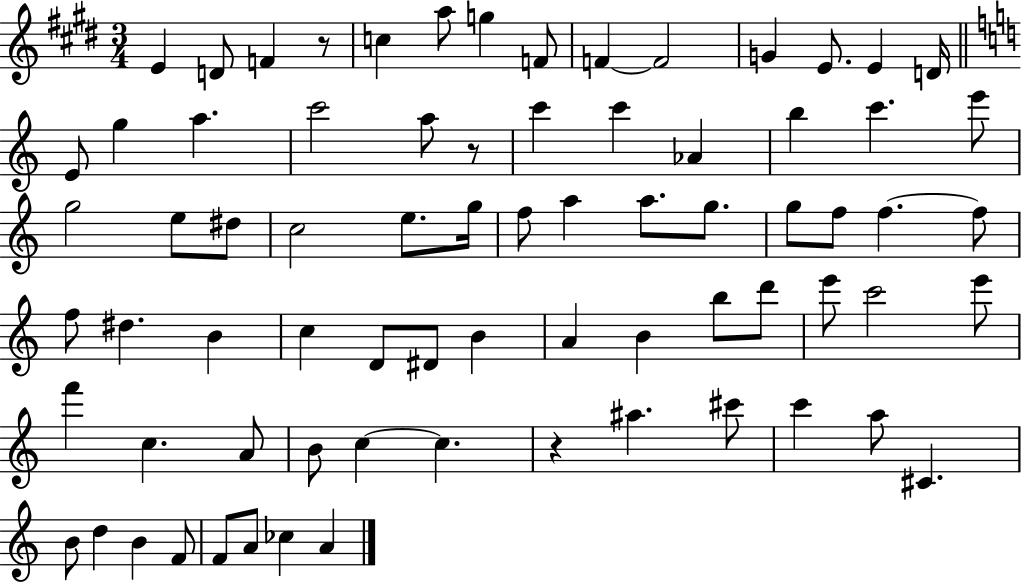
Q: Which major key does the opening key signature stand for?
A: E major